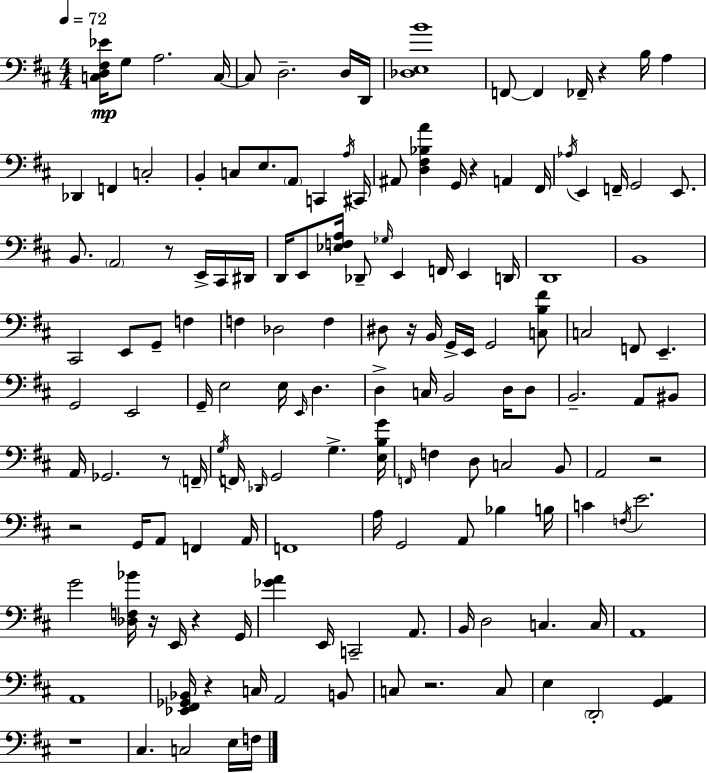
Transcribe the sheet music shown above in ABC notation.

X:1
T:
M:4/4
L:1/8
Q:1/4=72
K:D clef=bass
!mp![=C,D,F,_E]/2 G, A,6 =C,/2- | =C, !tenuto!D,6 D,/2 D,,/2 | [_D,E,B]8 | =F,,- =F,,2 !tenuto!_F,,/2 z2 B,/2 A,2 |
_D,,2 =F,,2 .=C,4 | .B,,2 =C, E,3/2 A,, =C,,2 {/A,/2} ^C,,/2 | ^A,, [D,F,_B,=A]2 G,,/2 z2 =A,,2 F,,/2 | {/_A,/2} E,,2 !tenuto!=F,,/2 G,,4 E,,3/2 |
B,,3/2 A,,4 z !accent!E,,/2 C,,/2 ^D,,/2 | D,,/2 E,, [_E,=F,A,]/2 !tenuto!_D,, {_G,/2} =E,,2 =F,,/2 =E,,2 =D,,/2 | D,,8 | B,,8 |
C,,4 E,, !tenuto!G,, =F,2 | =F,2 _D,4 =F,2 | ^D, z/2 B,,/2 !accent!G,,/2 E,,/2 G,,4 [=C,B,F] | =C,4 =F,, !tenuto!E,,3 |
G,,4 E,,4 | !tenuto!G,,/2 E,4 E,/2 {E,,/2} D,3 | !accent!D,2 =C,/2 B,,4 D,/2 D, | !tenuto!B,,6 A,, ^B,, |
A,,/2 _G,,6 z !tenuto!=F,,/2 | {/G,/2} =F,,/2 {_D,,/2} G,,4 !accent!G,3 [E,B,G]/2 | {=F,,/2} =F,2 D, =C,4 B,, | A,,4 z4 |
z4 G,,/2 A,, =F,,2 A,,/2 | =F,,8 | A,/2 G,,4 A,, _B,2 =B,/2 | =C2 {/=F,/2} E6 |
G4 [_D,=F,_B]/2 z/2 E,,/2 z2 G,,/2 | [_GA]2 E,,/2 !tenuto!=C,,4 A,,3/2 | B,,/2 D,4 =C,3 =C,/2 | A,,8 |
A,,8 | [_E,,F,,_G,,_B,,]/2 z2 =C,/2 A,,4 =B,, | =C, z6 =C, | E,2 .D,,4 [G,,A,,]2 |
z8 | C,3 =C,4 E,/2 =F,/2 |]